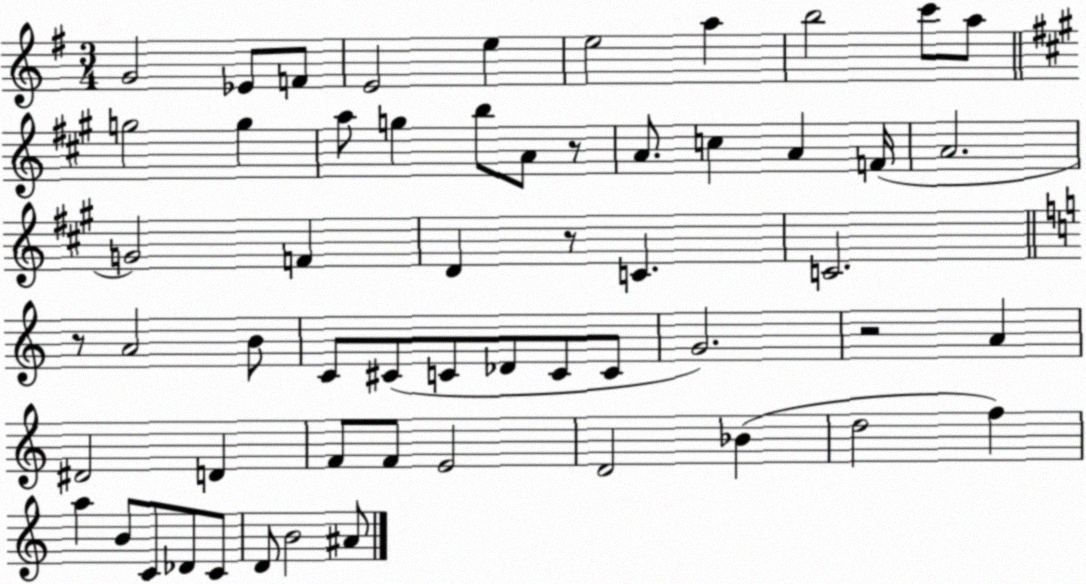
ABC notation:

X:1
T:
M:3/4
L:1/8
K:G
G4 _E =F | E4 e2 | e4 a2 | b4 c' a ||
K:A
=g4 =g2 | a =g2 b A z | A3/2 =c2 A2 (=F/2 | A6 |
=G4) =F2 | D2 z =C3 | =C6 ||
K:C
z A4 B | C (^C =C _D =C =C | G6) | z4 A2 |
^D4 =D2 | F F E4 | D4 (_B2 | d4 f2) |
a2 B C _D C | D B4 ^A |]